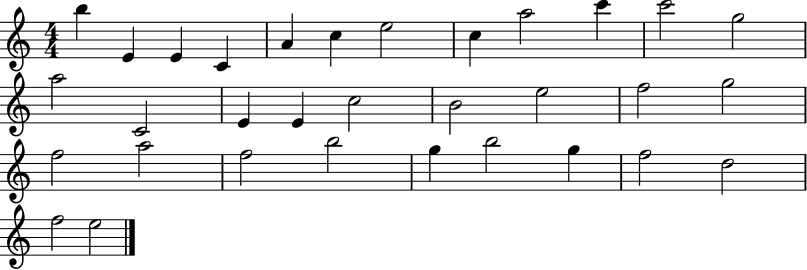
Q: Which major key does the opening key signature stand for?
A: C major